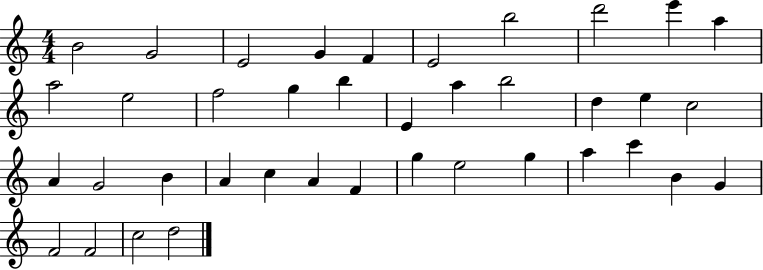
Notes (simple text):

B4/h G4/h E4/h G4/q F4/q E4/h B5/h D6/h E6/q A5/q A5/h E5/h F5/h G5/q B5/q E4/q A5/q B5/h D5/q E5/q C5/h A4/q G4/h B4/q A4/q C5/q A4/q F4/q G5/q E5/h G5/q A5/q C6/q B4/q G4/q F4/h F4/h C5/h D5/h